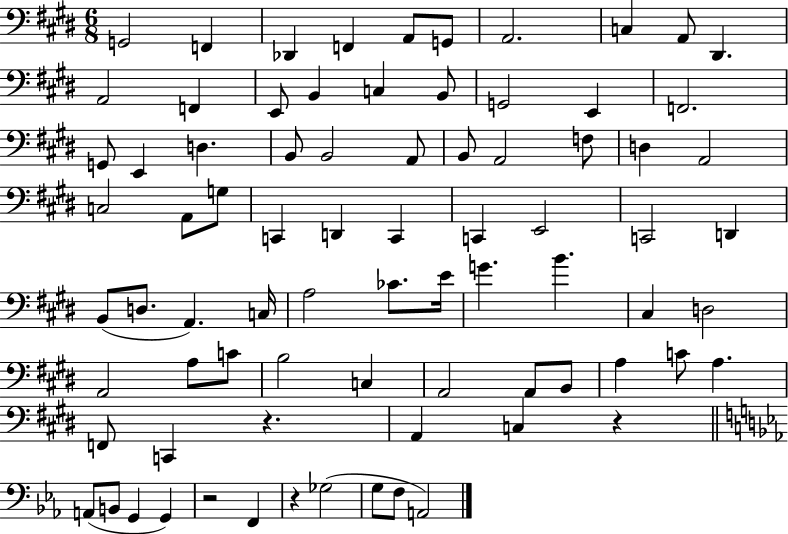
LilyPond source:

{
  \clef bass
  \numericTimeSignature
  \time 6/8
  \key e \major
  g,2 f,4 | des,4 f,4 a,8 g,8 | a,2. | c4 a,8 dis,4. | \break a,2 f,4 | e,8 b,4 c4 b,8 | g,2 e,4 | f,2. | \break g,8 e,4 d4. | b,8 b,2 a,8 | b,8 a,2 f8 | d4 a,2 | \break c2 a,8 g8 | c,4 d,4 c,4 | c,4 e,2 | c,2 d,4 | \break b,8( d8. a,4.) c16 | a2 ces'8. e'16 | g'4. b'4. | cis4 d2 | \break a,2 a8 c'8 | b2 c4 | a,2 a,8 b,8 | a4 c'8 a4. | \break f,8 c,4 r4. | a,4 c4 r4 | \bar "||" \break \key ees \major a,8( b,8 g,4 g,4) | r2 f,4 | r4 ges2( | g8 f8 a,2) | \break \bar "|."
}